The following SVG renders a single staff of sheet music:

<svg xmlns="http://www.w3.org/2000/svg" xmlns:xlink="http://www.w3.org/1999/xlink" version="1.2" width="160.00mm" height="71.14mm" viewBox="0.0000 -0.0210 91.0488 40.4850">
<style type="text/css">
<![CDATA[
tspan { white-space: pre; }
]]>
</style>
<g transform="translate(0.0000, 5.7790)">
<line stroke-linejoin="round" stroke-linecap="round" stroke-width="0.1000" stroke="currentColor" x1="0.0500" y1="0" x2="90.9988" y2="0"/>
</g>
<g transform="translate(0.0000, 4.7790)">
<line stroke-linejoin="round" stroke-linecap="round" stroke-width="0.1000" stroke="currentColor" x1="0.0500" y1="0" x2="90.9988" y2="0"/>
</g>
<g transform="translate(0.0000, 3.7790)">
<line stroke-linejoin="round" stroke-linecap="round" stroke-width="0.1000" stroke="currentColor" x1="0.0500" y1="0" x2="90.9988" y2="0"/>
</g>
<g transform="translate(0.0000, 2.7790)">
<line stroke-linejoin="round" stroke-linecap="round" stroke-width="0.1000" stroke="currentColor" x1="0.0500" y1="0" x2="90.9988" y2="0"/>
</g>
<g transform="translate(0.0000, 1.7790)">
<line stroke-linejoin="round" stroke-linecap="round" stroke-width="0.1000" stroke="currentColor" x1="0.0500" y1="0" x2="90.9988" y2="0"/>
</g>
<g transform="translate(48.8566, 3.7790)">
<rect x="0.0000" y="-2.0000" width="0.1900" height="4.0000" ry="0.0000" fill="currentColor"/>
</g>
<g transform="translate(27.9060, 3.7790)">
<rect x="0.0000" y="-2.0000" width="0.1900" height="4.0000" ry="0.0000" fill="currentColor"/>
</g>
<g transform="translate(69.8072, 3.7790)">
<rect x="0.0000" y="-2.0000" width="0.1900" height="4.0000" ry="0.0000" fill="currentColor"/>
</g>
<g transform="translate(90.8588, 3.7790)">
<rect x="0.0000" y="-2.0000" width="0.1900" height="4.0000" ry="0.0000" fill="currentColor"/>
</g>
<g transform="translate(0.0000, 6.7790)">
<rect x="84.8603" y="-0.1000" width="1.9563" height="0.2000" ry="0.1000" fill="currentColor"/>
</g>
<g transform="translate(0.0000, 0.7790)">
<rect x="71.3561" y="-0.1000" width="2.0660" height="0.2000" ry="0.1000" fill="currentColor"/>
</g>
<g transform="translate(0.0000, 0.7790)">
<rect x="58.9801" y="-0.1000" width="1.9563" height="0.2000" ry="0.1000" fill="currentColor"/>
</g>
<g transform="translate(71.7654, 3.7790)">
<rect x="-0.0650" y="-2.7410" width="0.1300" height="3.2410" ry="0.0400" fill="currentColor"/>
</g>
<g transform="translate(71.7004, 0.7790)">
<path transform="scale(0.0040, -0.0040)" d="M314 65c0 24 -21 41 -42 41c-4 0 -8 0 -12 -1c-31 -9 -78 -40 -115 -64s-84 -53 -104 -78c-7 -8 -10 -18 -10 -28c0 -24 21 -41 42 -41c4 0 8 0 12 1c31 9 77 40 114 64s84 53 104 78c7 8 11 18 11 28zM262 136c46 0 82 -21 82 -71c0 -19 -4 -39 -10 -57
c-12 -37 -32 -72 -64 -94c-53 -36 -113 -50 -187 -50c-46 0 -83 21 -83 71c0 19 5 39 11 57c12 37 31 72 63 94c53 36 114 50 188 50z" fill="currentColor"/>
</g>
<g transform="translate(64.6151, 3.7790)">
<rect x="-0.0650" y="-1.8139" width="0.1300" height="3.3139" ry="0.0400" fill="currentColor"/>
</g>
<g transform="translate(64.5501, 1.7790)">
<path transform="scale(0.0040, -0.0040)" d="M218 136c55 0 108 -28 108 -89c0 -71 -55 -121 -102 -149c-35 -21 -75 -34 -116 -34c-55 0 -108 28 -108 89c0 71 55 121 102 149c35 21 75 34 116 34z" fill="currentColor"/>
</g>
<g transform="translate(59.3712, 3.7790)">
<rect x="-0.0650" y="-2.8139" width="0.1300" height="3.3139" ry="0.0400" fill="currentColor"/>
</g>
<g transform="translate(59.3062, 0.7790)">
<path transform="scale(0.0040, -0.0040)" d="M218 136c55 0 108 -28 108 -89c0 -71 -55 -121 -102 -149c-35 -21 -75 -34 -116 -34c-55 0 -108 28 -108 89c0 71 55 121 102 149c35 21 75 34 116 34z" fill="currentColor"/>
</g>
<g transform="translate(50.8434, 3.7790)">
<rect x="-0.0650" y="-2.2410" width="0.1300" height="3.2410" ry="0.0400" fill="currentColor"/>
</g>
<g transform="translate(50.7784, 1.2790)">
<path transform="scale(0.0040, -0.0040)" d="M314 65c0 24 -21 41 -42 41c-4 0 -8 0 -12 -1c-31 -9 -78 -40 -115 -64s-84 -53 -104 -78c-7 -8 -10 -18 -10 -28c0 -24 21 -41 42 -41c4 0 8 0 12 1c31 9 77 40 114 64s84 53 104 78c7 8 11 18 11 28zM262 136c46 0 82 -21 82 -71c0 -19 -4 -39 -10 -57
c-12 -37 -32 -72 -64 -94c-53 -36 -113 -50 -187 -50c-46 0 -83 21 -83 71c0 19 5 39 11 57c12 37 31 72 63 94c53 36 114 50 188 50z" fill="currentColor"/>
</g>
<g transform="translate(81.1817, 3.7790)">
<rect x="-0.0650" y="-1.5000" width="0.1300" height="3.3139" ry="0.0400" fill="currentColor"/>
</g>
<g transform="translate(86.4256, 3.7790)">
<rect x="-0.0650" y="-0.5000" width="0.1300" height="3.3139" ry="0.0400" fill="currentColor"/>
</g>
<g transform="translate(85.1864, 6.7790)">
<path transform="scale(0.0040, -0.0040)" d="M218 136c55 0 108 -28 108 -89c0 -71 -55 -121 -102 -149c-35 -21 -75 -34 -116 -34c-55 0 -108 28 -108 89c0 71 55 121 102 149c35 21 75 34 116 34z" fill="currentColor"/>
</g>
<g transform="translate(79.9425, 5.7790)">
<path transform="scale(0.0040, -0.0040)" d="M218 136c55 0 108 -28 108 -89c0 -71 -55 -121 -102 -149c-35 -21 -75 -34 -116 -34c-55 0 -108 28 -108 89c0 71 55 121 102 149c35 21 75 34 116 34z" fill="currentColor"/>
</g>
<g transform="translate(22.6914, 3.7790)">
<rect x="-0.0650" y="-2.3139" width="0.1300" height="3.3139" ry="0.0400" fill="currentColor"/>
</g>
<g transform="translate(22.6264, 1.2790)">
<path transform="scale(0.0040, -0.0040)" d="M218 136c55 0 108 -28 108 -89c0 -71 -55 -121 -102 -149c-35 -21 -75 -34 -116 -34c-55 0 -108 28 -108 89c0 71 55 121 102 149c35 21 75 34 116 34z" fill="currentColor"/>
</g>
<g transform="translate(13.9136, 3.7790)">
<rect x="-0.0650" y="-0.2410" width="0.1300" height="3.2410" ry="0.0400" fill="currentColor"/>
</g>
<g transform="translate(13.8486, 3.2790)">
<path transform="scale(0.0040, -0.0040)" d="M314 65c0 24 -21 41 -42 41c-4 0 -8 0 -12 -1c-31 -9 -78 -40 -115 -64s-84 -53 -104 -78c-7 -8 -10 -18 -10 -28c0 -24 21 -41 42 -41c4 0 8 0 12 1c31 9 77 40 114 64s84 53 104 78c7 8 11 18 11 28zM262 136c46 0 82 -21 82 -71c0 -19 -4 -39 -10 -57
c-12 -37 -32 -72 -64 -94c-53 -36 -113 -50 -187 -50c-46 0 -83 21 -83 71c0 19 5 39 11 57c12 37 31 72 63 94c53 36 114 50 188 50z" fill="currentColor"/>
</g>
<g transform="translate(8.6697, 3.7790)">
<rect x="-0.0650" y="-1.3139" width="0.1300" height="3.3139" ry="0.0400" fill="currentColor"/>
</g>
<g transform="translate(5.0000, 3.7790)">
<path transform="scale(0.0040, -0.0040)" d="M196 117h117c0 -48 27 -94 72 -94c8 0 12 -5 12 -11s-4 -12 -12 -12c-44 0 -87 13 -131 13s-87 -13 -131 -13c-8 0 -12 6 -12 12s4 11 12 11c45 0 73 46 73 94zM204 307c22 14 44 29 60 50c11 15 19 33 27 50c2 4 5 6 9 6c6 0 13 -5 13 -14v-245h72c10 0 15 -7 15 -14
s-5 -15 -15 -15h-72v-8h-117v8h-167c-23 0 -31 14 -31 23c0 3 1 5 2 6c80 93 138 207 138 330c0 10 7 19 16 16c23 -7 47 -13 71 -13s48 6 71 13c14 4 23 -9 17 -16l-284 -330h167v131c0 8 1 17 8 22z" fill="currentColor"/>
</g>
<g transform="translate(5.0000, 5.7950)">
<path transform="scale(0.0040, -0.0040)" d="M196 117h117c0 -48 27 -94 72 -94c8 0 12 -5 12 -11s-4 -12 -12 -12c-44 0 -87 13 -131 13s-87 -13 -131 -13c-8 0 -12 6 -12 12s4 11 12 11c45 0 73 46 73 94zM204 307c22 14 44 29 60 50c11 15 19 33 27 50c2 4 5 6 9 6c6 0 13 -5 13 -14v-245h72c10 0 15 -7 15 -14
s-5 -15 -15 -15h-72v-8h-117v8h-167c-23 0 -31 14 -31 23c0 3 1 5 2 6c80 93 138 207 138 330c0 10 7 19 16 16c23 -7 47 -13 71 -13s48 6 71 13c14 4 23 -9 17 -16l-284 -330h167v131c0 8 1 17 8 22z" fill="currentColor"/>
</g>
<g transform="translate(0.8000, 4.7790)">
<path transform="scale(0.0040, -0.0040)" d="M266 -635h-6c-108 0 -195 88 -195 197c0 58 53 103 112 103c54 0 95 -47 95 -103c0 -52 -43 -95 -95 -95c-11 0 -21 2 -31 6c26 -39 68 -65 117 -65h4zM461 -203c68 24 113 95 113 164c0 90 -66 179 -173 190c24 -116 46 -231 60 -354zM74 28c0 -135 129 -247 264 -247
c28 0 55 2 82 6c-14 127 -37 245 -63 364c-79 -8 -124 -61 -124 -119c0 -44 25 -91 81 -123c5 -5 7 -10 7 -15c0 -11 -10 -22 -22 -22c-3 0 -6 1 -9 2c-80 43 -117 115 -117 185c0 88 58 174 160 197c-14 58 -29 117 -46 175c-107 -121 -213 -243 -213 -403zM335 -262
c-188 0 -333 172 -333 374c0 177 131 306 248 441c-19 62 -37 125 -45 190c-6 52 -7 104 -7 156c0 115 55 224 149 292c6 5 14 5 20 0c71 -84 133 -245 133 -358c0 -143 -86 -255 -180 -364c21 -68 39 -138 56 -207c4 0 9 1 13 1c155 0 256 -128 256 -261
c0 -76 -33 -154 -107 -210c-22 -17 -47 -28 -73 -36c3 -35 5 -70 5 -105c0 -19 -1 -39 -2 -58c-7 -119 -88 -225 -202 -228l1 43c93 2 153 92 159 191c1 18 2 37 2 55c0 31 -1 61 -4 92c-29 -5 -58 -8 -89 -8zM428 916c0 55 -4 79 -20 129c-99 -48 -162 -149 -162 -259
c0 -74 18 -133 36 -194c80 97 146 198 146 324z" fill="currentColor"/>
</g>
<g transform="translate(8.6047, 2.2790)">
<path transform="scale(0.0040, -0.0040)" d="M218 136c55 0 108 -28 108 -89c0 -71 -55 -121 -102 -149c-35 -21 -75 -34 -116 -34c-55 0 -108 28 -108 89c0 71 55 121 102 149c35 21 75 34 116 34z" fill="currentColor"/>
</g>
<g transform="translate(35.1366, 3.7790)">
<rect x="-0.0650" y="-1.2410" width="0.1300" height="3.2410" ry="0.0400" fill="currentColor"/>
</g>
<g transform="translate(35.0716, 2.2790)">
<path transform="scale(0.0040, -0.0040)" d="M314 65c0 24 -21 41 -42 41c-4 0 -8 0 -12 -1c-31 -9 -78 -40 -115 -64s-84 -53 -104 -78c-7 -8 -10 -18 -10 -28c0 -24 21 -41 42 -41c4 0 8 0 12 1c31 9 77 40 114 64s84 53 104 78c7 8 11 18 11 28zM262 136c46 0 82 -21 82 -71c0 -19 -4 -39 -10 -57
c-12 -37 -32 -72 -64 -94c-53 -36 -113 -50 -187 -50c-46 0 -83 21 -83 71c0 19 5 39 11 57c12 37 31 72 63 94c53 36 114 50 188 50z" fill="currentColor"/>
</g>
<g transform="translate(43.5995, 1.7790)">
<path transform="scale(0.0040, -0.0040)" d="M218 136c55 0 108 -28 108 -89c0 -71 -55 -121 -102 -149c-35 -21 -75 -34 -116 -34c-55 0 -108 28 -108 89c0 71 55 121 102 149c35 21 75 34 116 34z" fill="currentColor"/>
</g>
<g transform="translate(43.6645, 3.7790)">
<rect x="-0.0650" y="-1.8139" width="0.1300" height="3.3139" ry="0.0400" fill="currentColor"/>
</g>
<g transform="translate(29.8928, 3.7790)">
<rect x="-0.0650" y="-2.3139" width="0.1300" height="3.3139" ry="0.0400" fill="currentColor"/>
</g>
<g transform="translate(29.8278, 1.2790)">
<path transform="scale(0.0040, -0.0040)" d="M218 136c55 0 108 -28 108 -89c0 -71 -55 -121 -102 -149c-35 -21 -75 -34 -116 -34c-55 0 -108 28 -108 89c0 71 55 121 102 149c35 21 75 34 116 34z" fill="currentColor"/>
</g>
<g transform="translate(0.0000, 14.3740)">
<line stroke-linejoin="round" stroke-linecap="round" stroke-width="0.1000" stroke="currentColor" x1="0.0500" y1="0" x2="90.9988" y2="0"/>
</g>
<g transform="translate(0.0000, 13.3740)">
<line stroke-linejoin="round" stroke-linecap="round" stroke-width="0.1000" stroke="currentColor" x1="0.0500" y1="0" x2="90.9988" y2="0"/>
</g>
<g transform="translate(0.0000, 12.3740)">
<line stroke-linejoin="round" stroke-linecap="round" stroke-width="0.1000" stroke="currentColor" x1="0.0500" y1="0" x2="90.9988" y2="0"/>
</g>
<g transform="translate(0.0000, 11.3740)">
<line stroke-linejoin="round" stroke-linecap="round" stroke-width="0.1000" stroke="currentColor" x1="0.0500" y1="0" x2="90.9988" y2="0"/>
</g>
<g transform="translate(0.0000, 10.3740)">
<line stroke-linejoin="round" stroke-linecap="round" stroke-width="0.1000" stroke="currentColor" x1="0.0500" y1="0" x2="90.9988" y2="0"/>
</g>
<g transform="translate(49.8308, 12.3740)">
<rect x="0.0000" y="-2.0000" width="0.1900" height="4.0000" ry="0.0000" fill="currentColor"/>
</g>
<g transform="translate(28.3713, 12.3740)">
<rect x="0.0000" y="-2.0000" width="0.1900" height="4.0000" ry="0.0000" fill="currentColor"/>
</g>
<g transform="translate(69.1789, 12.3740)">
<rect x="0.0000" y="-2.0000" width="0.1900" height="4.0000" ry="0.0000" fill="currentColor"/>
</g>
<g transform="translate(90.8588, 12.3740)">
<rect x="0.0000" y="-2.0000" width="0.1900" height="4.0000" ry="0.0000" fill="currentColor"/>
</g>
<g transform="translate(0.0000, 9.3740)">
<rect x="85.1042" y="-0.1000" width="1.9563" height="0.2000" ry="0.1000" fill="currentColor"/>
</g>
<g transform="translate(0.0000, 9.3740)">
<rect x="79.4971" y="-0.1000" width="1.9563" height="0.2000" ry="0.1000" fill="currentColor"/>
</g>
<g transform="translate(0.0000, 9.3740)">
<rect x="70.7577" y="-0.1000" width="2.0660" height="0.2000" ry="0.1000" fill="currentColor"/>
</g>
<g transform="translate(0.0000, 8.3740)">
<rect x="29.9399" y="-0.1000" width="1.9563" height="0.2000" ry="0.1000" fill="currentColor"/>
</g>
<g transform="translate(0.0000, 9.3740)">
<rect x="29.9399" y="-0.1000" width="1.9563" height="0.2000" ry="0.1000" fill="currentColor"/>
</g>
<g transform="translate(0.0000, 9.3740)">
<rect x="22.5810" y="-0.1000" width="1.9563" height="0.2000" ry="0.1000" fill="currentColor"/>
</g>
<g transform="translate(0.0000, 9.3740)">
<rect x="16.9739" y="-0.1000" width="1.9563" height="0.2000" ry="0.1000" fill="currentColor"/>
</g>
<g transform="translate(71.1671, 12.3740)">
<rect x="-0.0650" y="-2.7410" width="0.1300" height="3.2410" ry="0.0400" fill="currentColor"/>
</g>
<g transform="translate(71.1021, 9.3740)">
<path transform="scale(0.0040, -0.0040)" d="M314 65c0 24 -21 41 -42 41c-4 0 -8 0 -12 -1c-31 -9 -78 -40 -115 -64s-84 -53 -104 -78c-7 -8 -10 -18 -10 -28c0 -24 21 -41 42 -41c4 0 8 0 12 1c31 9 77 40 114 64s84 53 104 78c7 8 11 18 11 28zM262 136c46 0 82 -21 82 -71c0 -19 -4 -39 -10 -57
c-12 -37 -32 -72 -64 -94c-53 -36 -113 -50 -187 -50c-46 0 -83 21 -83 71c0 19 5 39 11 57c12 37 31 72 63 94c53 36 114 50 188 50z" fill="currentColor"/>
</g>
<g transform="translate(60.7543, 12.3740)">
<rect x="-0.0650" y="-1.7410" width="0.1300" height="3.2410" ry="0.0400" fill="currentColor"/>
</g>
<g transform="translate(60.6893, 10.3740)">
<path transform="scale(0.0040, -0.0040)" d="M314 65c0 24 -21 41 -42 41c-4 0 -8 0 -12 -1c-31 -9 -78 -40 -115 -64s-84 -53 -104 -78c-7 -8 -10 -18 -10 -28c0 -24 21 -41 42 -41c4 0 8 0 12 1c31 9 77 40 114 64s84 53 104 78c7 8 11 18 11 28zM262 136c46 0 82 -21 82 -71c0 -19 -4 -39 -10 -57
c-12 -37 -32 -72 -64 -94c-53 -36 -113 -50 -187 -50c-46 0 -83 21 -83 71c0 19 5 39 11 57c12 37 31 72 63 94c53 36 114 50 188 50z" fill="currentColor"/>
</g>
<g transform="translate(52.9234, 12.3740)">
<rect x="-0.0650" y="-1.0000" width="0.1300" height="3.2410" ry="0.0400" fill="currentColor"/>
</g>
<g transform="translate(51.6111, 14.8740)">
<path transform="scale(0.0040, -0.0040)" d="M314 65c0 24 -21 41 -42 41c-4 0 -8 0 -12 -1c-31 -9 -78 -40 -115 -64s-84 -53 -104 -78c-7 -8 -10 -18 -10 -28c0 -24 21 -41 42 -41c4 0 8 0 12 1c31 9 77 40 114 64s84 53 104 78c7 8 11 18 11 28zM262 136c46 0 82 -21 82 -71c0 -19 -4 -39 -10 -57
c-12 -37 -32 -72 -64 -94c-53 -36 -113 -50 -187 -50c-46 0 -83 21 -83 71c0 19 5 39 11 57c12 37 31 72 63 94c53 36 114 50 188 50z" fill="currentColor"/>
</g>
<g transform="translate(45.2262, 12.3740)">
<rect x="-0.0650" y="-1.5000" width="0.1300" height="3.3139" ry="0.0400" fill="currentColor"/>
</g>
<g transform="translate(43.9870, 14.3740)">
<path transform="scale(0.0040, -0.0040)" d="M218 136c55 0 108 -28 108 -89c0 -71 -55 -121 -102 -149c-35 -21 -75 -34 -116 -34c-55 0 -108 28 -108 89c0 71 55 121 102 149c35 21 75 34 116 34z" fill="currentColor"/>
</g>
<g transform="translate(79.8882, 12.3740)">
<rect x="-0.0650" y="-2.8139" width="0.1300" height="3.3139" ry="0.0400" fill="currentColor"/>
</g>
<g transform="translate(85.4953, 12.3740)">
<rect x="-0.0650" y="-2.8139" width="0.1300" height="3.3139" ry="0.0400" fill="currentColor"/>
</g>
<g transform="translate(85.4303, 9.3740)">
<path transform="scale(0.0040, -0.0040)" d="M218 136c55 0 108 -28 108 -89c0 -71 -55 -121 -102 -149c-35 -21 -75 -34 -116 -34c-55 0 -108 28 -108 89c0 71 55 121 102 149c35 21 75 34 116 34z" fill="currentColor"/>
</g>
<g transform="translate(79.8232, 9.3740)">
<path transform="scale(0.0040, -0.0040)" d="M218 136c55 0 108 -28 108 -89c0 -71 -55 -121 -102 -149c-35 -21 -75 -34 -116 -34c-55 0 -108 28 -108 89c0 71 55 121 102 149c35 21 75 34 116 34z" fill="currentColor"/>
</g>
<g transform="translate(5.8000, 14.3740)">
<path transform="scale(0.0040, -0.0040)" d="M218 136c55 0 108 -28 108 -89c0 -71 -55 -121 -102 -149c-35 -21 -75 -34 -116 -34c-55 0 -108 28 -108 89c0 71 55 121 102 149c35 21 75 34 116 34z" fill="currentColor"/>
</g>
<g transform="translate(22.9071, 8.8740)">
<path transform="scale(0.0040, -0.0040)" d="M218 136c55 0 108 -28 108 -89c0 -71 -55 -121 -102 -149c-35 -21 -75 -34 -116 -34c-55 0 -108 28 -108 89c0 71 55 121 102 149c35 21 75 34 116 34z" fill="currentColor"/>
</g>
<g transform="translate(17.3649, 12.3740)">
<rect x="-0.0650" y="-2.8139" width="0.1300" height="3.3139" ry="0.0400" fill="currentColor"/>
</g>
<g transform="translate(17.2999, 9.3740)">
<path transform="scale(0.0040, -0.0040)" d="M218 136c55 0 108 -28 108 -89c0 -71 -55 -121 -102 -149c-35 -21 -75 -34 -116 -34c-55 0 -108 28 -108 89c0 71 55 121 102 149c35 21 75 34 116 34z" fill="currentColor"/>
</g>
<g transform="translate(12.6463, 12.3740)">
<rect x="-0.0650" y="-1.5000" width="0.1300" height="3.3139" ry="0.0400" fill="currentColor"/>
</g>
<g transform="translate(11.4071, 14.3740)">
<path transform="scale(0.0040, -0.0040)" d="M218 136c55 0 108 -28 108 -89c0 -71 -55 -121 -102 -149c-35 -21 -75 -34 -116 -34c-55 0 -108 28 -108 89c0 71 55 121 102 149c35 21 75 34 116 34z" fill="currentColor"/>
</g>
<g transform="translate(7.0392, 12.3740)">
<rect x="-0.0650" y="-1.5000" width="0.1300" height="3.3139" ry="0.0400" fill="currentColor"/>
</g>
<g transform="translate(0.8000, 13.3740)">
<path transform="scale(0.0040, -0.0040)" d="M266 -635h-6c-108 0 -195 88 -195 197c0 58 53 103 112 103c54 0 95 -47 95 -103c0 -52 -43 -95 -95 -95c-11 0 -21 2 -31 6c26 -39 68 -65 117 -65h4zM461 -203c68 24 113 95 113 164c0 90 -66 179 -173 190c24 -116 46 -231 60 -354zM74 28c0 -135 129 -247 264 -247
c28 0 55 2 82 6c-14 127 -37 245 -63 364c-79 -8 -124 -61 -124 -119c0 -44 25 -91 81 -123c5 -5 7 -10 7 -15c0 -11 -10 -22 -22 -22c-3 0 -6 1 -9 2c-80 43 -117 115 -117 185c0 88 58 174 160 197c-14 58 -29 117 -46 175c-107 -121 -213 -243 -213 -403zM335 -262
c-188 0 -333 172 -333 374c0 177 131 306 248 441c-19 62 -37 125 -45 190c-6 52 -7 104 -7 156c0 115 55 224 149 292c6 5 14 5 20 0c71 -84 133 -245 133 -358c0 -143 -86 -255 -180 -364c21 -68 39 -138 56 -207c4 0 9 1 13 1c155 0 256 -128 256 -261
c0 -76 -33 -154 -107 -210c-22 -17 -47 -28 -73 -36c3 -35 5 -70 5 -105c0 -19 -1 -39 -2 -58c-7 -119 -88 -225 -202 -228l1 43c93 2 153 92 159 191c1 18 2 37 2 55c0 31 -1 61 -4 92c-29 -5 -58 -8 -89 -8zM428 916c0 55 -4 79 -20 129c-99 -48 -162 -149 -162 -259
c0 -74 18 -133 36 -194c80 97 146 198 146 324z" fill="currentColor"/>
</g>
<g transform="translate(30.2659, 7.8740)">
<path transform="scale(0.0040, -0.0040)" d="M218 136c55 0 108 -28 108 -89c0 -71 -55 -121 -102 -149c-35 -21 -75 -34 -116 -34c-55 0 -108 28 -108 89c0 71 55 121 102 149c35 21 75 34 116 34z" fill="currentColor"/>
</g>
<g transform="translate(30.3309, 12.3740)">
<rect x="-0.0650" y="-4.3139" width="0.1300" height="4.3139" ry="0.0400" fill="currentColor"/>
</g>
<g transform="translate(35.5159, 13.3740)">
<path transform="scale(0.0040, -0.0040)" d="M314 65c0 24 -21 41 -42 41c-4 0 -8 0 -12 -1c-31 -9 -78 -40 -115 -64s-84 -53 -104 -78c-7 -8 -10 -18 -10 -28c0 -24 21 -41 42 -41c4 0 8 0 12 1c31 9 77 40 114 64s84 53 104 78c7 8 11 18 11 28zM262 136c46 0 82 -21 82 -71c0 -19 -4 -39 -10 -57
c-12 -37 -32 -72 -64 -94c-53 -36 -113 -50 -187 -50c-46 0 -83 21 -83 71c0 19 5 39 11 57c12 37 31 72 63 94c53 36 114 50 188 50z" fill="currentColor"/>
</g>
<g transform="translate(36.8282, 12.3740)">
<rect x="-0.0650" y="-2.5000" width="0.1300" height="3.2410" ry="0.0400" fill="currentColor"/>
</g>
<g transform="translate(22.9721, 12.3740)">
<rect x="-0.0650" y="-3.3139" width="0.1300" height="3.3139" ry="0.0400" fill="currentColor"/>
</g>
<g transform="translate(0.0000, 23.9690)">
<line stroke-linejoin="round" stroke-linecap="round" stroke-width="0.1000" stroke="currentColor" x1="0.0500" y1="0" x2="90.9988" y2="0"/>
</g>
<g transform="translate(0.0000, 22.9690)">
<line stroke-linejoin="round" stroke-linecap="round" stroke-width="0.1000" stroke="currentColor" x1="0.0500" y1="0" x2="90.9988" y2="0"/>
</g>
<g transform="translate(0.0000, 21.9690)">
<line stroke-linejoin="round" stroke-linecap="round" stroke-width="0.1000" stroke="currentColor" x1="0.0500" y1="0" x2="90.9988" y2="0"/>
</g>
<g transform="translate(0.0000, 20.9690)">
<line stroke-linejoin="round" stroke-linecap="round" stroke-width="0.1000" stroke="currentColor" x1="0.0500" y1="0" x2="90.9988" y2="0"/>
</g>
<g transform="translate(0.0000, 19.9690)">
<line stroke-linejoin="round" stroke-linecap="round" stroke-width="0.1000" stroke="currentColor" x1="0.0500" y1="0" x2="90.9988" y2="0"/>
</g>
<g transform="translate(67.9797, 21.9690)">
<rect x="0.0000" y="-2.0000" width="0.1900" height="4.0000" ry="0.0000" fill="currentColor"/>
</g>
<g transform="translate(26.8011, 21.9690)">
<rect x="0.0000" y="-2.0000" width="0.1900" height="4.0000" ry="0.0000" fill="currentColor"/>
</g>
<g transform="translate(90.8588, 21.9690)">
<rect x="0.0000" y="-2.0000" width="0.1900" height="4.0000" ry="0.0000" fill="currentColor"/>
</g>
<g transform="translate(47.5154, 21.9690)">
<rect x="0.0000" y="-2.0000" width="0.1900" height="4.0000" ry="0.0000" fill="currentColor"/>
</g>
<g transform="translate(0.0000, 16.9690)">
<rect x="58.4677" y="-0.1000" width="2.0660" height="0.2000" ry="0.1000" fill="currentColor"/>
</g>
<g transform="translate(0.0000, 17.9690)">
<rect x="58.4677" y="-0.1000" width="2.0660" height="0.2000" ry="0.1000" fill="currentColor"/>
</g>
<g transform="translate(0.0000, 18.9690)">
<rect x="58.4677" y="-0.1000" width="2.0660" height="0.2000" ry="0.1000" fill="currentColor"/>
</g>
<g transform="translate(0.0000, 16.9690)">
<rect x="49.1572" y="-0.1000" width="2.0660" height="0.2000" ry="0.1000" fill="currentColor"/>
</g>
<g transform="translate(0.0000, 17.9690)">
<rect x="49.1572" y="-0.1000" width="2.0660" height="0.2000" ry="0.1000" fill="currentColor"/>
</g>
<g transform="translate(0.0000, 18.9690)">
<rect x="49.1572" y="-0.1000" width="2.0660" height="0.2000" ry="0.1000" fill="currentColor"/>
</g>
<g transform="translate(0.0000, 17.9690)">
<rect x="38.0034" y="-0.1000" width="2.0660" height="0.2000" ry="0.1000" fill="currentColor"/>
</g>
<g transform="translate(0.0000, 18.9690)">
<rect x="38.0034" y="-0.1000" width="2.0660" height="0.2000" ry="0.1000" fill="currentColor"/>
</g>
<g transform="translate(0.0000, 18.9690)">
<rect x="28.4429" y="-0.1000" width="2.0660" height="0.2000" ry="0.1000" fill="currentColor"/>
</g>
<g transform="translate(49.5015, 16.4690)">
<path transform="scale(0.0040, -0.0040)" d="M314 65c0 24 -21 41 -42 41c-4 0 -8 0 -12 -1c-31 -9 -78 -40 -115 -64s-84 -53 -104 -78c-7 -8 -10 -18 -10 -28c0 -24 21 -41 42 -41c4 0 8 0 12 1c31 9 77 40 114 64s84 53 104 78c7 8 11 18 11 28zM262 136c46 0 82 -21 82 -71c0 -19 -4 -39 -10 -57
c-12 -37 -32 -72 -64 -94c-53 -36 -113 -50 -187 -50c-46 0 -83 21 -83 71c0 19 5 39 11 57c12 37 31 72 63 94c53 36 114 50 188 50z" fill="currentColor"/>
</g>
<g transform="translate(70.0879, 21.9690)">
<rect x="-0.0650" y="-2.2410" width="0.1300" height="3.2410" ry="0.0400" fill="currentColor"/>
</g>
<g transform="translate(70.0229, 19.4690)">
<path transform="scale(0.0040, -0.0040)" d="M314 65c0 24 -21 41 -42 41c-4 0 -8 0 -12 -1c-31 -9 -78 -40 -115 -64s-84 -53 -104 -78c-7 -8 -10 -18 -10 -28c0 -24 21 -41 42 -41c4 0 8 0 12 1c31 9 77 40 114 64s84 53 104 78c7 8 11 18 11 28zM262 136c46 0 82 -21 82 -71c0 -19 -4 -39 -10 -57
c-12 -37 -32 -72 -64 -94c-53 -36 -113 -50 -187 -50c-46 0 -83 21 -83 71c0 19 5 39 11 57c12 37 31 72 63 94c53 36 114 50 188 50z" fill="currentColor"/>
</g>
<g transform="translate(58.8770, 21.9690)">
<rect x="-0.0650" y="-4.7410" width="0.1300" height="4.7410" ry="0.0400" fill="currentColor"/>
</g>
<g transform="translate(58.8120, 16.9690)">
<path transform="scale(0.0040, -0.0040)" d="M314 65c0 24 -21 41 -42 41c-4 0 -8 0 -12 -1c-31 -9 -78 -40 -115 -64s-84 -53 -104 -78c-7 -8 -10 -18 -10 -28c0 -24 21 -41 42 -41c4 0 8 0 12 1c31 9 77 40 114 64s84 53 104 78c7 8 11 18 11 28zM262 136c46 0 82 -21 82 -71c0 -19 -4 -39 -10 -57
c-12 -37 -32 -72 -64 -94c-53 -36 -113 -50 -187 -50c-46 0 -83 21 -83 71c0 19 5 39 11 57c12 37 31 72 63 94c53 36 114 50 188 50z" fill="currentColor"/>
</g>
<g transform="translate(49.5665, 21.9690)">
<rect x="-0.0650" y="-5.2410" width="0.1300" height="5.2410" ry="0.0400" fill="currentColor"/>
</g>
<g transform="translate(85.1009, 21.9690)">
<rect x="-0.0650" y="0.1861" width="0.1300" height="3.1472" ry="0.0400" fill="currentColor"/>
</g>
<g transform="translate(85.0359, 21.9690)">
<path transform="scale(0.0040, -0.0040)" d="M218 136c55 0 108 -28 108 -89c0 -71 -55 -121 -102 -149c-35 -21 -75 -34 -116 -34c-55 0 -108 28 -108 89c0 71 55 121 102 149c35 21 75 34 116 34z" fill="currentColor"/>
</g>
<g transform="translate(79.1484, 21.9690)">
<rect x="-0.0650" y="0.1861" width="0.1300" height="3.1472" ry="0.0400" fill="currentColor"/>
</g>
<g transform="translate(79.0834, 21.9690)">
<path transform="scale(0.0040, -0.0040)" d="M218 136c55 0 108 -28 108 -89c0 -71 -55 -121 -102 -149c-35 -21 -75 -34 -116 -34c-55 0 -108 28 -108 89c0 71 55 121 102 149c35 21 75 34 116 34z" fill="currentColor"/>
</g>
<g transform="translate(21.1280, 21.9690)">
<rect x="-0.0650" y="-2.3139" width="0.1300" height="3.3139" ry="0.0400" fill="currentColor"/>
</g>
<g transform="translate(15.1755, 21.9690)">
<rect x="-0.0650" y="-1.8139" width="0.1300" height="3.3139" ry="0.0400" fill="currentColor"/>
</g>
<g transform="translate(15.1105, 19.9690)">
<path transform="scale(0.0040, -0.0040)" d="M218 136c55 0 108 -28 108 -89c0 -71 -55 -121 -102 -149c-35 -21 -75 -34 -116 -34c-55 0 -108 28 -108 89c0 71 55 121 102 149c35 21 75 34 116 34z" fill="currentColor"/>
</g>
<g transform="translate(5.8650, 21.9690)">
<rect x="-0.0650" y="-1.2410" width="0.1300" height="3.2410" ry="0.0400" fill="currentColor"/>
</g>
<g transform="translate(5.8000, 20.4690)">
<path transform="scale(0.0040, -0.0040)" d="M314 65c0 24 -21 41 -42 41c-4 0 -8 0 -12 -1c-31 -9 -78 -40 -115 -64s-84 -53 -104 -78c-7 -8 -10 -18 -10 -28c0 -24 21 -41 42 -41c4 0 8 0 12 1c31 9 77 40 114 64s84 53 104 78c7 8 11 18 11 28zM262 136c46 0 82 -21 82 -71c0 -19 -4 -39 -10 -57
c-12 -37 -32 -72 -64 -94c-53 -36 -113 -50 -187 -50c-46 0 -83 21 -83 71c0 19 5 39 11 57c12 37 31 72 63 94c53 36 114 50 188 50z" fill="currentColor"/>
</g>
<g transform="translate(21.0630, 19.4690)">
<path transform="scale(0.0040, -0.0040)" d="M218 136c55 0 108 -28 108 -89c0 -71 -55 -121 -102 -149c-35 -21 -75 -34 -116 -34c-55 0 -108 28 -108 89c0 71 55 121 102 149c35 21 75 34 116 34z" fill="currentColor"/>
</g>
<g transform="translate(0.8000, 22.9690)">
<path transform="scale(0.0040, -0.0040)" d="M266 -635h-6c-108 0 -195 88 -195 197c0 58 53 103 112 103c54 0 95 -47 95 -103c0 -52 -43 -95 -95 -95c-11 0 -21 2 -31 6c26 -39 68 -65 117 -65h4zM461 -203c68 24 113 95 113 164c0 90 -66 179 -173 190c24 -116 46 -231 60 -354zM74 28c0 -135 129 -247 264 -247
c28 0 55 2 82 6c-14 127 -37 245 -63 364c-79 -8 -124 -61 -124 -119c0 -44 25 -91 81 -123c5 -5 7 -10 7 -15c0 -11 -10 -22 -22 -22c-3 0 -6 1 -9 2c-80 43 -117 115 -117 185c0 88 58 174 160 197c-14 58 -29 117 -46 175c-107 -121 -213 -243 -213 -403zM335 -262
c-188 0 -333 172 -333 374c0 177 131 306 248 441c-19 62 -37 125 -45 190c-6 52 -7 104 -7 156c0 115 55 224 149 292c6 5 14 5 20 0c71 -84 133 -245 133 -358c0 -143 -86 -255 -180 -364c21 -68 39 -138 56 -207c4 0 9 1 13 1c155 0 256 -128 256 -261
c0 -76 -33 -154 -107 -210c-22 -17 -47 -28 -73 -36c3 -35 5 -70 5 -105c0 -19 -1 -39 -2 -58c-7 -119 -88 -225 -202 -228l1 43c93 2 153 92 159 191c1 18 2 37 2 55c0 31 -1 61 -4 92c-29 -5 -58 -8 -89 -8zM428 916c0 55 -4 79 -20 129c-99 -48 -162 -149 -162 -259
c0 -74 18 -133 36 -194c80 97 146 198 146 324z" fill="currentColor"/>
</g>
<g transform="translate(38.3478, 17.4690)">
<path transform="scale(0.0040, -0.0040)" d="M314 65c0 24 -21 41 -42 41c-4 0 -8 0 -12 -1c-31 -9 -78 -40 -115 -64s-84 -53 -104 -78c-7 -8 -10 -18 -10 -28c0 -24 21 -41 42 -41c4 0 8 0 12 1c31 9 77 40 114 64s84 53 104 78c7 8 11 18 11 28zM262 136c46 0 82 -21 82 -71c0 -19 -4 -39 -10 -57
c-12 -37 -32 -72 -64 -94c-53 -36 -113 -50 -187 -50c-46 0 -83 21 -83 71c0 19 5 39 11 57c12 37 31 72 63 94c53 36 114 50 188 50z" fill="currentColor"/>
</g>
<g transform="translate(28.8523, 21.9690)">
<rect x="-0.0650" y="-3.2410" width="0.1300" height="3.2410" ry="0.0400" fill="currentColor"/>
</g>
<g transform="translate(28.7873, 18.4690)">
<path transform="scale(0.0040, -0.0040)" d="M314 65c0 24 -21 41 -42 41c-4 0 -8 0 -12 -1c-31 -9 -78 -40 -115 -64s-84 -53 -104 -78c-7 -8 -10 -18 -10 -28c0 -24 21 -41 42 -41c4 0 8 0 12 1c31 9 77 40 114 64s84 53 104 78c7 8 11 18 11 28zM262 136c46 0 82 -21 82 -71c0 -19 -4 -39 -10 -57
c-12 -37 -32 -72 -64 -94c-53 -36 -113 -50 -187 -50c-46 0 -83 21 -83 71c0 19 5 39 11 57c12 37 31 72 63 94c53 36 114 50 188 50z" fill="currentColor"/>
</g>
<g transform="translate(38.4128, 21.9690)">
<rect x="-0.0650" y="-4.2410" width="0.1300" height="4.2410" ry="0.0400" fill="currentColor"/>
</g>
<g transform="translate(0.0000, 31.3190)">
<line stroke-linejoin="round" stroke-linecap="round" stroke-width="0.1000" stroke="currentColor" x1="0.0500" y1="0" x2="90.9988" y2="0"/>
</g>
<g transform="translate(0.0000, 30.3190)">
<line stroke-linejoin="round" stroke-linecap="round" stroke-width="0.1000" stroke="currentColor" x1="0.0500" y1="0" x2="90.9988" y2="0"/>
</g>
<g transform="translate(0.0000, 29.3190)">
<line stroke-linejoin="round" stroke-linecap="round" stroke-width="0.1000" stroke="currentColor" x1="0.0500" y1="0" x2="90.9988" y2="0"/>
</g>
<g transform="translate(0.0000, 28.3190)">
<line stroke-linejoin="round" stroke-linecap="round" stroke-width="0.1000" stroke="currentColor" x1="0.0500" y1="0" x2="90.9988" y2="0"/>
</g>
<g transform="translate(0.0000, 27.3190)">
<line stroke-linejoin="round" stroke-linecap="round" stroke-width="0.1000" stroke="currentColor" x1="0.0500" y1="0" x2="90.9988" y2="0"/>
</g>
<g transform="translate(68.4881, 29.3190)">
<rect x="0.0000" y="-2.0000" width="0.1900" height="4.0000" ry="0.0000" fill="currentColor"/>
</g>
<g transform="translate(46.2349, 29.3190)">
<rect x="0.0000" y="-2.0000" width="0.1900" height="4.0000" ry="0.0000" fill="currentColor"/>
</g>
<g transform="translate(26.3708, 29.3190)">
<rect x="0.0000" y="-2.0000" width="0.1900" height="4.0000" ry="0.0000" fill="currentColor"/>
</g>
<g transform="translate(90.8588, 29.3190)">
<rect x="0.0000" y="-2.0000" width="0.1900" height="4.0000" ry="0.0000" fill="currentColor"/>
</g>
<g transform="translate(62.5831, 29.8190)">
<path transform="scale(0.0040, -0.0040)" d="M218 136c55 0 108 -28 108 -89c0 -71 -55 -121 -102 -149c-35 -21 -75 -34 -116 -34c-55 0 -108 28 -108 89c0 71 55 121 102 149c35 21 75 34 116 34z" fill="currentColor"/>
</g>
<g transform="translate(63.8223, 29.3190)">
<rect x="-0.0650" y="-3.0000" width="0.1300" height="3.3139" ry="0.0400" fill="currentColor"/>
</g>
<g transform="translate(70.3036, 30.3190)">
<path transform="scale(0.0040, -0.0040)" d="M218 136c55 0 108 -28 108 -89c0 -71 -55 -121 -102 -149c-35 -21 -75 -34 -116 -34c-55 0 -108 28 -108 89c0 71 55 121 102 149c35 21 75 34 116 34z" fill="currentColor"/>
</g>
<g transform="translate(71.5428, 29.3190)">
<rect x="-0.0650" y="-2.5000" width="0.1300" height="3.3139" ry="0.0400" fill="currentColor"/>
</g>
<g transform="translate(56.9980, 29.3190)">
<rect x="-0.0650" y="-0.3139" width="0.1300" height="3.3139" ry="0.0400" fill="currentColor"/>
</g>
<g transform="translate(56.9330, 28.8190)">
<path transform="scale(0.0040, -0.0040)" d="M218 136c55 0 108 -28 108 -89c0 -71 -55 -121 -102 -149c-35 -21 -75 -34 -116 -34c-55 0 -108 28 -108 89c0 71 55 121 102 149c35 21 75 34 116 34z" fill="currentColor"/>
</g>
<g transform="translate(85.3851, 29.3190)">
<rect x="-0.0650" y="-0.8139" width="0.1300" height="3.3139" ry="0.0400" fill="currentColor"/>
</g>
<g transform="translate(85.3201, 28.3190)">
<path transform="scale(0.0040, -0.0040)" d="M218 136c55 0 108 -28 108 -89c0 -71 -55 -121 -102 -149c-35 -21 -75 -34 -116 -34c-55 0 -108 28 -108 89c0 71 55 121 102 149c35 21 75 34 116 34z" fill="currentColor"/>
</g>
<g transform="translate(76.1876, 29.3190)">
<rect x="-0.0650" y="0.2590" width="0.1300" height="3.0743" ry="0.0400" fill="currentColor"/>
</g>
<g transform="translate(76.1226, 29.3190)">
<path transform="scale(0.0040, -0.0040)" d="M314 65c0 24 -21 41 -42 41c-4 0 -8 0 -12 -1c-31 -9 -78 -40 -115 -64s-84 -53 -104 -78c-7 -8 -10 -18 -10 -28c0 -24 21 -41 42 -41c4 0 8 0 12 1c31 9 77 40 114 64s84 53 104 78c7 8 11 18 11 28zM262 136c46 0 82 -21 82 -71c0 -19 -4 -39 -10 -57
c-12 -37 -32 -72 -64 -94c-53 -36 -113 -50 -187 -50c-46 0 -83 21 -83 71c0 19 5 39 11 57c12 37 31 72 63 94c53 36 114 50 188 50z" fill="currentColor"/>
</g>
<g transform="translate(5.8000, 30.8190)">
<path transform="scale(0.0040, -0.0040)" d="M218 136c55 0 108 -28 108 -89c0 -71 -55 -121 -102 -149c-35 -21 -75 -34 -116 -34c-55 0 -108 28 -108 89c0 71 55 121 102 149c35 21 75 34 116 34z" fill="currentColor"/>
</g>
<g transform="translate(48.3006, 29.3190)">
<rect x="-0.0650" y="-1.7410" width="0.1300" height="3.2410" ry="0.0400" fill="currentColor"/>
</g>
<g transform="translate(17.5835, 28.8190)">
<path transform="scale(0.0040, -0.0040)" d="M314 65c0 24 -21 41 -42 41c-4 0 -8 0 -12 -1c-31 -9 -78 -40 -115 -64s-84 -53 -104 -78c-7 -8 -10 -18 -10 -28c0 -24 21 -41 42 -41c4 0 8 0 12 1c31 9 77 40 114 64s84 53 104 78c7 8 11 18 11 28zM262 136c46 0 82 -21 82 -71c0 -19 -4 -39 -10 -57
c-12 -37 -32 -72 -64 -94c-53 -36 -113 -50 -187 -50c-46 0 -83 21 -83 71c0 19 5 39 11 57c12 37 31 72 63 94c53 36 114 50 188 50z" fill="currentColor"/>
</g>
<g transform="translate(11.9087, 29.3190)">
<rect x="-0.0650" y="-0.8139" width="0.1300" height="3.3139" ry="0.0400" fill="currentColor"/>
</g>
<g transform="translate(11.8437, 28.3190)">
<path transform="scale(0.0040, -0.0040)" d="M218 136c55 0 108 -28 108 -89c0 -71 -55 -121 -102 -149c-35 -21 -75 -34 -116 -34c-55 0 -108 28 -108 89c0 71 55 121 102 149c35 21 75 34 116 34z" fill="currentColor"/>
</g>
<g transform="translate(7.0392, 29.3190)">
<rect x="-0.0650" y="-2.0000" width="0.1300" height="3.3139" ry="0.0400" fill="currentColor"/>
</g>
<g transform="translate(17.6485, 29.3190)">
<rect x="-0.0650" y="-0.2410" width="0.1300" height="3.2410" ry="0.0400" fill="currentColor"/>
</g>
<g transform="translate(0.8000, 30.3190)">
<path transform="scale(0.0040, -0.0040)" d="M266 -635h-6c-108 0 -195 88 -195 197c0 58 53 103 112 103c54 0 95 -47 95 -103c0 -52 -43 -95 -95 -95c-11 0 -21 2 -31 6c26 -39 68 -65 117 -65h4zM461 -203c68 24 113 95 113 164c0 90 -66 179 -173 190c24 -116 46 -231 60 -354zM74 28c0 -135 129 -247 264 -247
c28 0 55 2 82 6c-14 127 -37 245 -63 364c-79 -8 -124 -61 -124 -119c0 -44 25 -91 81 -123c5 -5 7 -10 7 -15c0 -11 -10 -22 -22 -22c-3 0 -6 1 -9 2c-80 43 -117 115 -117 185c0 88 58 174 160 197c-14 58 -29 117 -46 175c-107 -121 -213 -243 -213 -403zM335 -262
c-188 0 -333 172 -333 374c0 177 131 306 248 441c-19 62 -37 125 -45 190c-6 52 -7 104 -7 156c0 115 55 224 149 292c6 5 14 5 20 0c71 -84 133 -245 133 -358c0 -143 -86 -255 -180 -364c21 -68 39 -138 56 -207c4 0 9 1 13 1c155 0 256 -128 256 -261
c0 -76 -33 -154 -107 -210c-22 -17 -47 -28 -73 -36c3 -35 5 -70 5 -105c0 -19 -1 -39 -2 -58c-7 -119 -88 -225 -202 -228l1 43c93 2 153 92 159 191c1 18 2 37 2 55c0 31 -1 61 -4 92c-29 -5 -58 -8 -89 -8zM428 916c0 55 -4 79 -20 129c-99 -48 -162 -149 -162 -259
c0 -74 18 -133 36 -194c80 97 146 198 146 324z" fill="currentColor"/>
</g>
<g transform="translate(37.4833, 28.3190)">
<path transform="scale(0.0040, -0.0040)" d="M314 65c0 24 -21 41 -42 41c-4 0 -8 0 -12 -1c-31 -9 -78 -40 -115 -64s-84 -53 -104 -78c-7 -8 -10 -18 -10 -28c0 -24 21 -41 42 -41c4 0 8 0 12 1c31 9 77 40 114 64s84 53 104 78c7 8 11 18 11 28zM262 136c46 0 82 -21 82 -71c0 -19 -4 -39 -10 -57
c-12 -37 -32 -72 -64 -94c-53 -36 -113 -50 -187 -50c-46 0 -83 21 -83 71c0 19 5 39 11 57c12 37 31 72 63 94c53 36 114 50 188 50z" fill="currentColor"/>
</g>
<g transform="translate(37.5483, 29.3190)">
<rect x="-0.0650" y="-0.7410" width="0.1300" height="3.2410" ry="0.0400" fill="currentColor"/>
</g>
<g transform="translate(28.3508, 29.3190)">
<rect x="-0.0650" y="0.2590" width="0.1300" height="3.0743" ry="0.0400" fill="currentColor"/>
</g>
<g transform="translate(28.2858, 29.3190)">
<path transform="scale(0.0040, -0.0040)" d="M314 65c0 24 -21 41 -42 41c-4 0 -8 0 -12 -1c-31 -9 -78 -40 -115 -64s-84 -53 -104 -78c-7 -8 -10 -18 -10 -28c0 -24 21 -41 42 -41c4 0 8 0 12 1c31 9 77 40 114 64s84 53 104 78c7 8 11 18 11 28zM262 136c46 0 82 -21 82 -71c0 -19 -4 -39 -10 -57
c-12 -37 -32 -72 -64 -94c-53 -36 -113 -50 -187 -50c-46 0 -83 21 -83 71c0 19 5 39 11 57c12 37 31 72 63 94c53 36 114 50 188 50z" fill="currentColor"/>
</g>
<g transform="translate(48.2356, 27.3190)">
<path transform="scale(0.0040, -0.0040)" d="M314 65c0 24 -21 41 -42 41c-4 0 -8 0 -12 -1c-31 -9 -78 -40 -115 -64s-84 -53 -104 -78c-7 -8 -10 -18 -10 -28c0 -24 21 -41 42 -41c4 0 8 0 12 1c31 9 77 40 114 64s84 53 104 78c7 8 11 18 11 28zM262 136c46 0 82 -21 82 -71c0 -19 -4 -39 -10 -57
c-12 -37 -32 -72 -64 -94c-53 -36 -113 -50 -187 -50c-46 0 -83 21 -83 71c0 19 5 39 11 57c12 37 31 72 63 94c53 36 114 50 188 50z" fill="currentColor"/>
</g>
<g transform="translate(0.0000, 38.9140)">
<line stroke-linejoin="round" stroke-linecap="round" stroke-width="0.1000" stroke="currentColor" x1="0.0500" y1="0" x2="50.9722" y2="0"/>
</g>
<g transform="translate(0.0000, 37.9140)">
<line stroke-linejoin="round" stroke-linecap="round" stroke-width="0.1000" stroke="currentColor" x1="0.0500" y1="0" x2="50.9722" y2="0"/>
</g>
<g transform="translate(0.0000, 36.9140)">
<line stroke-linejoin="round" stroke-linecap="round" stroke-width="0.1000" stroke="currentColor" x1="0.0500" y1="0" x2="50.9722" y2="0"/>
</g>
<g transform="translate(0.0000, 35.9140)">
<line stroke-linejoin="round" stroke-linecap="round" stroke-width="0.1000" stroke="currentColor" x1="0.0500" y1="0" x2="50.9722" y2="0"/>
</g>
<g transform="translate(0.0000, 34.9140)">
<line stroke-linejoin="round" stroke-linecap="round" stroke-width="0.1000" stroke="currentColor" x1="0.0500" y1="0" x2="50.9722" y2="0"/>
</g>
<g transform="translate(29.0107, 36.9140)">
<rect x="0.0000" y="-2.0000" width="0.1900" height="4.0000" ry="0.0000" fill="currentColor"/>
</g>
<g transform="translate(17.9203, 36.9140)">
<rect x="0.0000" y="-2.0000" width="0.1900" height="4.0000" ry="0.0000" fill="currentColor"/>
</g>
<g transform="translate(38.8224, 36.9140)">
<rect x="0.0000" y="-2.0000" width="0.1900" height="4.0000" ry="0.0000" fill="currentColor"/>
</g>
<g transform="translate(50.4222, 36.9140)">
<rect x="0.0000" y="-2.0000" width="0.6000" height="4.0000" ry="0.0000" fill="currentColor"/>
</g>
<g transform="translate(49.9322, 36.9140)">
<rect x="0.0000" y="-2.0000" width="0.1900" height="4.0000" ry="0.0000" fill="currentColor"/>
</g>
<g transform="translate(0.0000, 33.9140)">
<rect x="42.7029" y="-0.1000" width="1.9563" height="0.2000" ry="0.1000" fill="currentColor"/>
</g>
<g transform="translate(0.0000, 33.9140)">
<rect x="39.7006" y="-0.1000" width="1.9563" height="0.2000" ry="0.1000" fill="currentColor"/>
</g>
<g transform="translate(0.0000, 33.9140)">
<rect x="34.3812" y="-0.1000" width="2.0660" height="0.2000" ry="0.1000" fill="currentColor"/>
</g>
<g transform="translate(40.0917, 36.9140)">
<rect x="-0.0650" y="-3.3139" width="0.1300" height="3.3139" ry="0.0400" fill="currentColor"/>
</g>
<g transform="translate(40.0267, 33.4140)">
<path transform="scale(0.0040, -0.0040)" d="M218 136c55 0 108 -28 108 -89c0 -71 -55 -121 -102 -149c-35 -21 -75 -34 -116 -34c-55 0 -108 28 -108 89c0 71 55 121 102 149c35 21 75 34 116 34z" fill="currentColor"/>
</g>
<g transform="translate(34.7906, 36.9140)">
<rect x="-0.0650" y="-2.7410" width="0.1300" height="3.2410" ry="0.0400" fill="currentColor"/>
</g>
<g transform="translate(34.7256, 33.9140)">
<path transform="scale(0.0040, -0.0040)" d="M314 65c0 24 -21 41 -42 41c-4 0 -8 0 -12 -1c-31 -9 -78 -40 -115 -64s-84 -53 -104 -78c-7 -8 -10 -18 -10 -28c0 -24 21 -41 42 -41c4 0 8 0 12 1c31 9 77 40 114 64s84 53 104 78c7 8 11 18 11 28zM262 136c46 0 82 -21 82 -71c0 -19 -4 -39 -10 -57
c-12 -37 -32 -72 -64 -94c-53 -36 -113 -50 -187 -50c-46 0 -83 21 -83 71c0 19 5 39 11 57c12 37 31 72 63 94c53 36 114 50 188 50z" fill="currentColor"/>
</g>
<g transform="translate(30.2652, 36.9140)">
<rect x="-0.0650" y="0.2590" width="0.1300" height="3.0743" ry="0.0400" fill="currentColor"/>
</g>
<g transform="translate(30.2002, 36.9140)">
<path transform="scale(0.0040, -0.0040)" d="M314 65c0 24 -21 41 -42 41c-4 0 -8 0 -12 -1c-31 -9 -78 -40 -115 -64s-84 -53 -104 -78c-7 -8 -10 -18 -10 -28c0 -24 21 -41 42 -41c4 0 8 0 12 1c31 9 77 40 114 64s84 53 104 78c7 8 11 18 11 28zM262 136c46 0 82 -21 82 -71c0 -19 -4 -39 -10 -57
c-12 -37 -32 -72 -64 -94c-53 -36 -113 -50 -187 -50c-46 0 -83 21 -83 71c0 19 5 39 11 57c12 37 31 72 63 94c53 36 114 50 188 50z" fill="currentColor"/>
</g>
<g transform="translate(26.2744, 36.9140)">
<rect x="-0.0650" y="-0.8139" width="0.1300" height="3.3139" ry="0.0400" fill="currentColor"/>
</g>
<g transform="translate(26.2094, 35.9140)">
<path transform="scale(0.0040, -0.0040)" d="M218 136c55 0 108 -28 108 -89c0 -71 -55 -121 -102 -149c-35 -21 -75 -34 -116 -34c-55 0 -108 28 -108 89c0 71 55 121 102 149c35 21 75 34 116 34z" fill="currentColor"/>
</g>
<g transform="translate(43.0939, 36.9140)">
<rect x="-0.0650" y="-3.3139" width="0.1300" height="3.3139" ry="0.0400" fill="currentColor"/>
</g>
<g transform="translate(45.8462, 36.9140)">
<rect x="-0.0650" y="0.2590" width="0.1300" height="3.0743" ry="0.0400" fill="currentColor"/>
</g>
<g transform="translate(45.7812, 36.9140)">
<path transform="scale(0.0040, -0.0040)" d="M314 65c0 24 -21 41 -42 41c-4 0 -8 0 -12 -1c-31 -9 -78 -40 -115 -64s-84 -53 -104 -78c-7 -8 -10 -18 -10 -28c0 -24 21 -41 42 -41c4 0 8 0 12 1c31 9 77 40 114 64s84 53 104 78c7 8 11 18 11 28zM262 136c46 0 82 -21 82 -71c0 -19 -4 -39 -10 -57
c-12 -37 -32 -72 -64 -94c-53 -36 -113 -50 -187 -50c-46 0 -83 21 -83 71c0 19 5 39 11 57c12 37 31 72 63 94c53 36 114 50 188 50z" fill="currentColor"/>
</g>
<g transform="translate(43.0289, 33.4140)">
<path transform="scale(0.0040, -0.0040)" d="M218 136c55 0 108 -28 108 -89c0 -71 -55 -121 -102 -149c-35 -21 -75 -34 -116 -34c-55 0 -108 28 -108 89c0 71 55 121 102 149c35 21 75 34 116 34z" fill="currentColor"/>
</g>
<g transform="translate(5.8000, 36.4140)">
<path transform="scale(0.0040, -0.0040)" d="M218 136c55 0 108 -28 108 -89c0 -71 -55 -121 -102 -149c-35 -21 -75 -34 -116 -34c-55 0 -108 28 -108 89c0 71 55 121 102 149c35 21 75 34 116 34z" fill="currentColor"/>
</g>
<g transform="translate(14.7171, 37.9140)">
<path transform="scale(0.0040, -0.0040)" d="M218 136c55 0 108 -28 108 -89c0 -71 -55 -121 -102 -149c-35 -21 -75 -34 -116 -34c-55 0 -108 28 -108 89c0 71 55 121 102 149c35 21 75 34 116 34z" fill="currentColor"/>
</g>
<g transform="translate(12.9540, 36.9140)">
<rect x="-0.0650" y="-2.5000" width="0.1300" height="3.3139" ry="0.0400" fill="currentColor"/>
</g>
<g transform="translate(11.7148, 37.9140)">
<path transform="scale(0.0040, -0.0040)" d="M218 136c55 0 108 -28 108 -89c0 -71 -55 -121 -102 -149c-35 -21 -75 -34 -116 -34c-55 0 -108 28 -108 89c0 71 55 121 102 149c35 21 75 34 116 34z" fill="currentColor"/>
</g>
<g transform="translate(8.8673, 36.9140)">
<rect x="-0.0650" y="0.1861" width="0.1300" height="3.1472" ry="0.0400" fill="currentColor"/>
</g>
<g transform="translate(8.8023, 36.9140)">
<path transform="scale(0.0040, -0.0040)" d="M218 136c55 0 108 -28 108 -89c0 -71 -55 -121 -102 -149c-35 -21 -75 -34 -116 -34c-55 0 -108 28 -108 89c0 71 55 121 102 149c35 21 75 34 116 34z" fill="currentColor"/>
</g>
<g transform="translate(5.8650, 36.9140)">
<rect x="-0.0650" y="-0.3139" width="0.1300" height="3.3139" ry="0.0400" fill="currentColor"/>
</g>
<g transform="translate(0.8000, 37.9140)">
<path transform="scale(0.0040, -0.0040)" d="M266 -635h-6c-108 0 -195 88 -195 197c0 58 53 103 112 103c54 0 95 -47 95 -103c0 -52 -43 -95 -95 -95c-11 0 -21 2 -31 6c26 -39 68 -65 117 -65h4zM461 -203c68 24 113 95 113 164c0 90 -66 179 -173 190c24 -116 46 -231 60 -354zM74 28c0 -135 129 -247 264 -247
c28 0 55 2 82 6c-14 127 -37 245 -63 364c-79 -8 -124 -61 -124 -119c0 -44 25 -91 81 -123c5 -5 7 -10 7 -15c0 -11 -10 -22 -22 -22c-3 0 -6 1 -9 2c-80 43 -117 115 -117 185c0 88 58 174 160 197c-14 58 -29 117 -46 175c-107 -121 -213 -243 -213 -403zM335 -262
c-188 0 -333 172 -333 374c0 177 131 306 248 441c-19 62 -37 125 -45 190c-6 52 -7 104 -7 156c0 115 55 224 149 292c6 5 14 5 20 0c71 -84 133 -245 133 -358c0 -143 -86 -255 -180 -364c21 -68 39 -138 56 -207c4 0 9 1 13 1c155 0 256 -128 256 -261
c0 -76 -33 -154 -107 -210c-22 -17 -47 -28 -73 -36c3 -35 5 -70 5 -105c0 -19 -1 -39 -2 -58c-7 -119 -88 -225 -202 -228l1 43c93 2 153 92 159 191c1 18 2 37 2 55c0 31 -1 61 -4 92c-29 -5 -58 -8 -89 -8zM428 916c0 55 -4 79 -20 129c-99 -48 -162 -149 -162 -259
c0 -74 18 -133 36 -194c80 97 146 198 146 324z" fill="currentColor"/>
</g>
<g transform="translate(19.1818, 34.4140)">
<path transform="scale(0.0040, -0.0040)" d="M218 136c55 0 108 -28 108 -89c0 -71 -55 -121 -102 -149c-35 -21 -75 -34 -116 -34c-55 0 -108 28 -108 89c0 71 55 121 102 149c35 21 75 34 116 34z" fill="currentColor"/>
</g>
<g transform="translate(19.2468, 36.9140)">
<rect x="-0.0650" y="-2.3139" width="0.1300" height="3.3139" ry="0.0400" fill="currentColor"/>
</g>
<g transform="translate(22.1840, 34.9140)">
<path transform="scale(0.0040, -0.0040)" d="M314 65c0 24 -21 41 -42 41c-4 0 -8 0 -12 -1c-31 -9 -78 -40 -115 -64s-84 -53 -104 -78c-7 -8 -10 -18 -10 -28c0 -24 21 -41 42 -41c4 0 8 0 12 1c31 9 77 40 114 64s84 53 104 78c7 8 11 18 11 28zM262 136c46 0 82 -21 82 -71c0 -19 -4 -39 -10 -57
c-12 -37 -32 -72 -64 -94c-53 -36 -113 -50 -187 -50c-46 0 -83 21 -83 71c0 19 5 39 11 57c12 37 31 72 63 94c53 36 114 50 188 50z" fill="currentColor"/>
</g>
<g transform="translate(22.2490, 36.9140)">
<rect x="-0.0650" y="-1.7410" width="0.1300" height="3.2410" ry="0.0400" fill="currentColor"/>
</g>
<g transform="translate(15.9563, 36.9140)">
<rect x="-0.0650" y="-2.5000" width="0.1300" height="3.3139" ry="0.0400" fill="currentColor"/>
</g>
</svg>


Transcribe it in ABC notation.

X:1
T:
M:4/4
L:1/8
K:C
e2 c4 g2 | g2 e4 f2 | g4 a2 f2 | a4 E2 C2 |
E2 E2 a2 b2 | d'2 G4 E2 | D4 f4 | a4 a2 a2 |
e4 f2 g2 | b4 d'4 | f'4 e'4 | g4 B2 B2 |
F2 d2 c4 | B4 d4 | f4 c2 A2 | G2 B4 d2 |
c2 B2 G2 G2 | g2 f4 d2 | B4 a4 | b2 b2 B4 |]